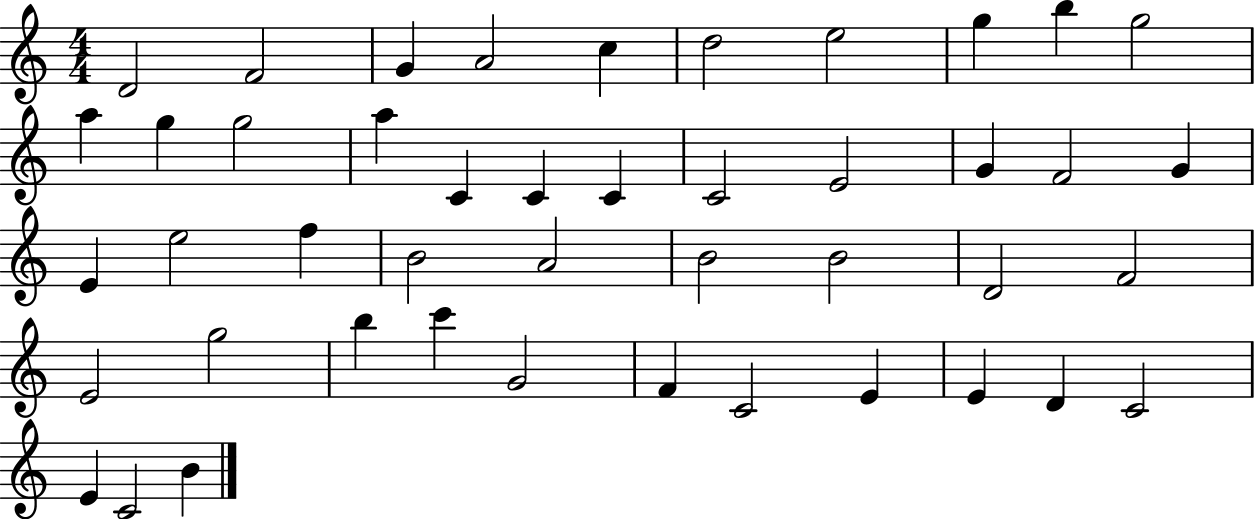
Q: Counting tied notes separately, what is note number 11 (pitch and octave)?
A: A5